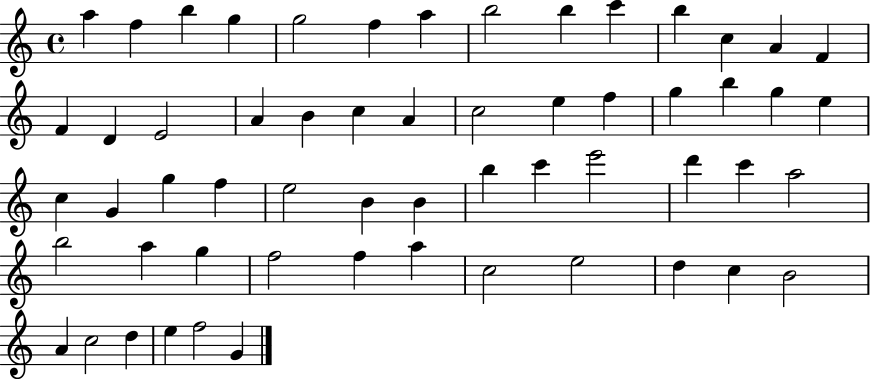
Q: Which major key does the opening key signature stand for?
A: C major